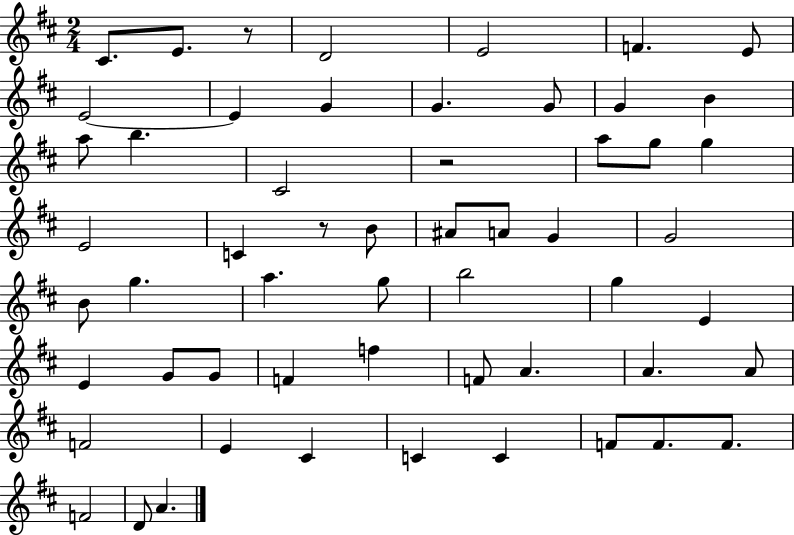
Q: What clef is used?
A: treble